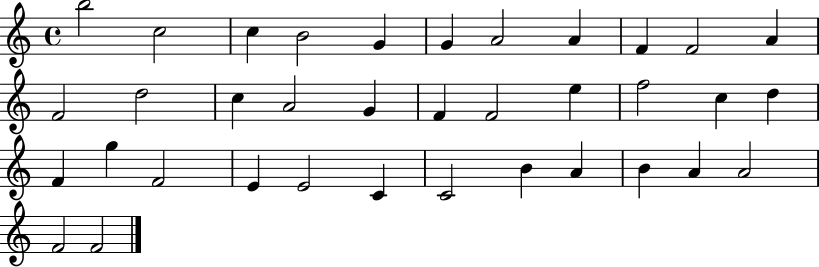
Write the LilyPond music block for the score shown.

{
  \clef treble
  \time 4/4
  \defaultTimeSignature
  \key c \major
  b''2 c''2 | c''4 b'2 g'4 | g'4 a'2 a'4 | f'4 f'2 a'4 | \break f'2 d''2 | c''4 a'2 g'4 | f'4 f'2 e''4 | f''2 c''4 d''4 | \break f'4 g''4 f'2 | e'4 e'2 c'4 | c'2 b'4 a'4 | b'4 a'4 a'2 | \break f'2 f'2 | \bar "|."
}